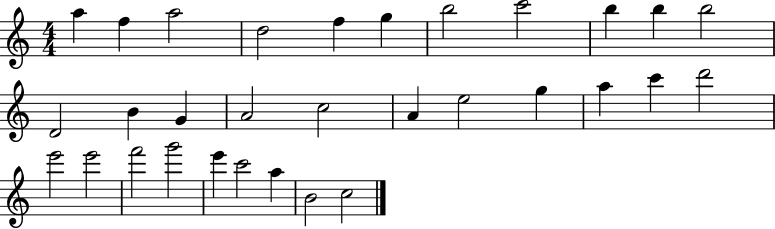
A5/q F5/q A5/h D5/h F5/q G5/q B5/h C6/h B5/q B5/q B5/h D4/h B4/q G4/q A4/h C5/h A4/q E5/h G5/q A5/q C6/q D6/h E6/h E6/h F6/h G6/h E6/q C6/h A5/q B4/h C5/h